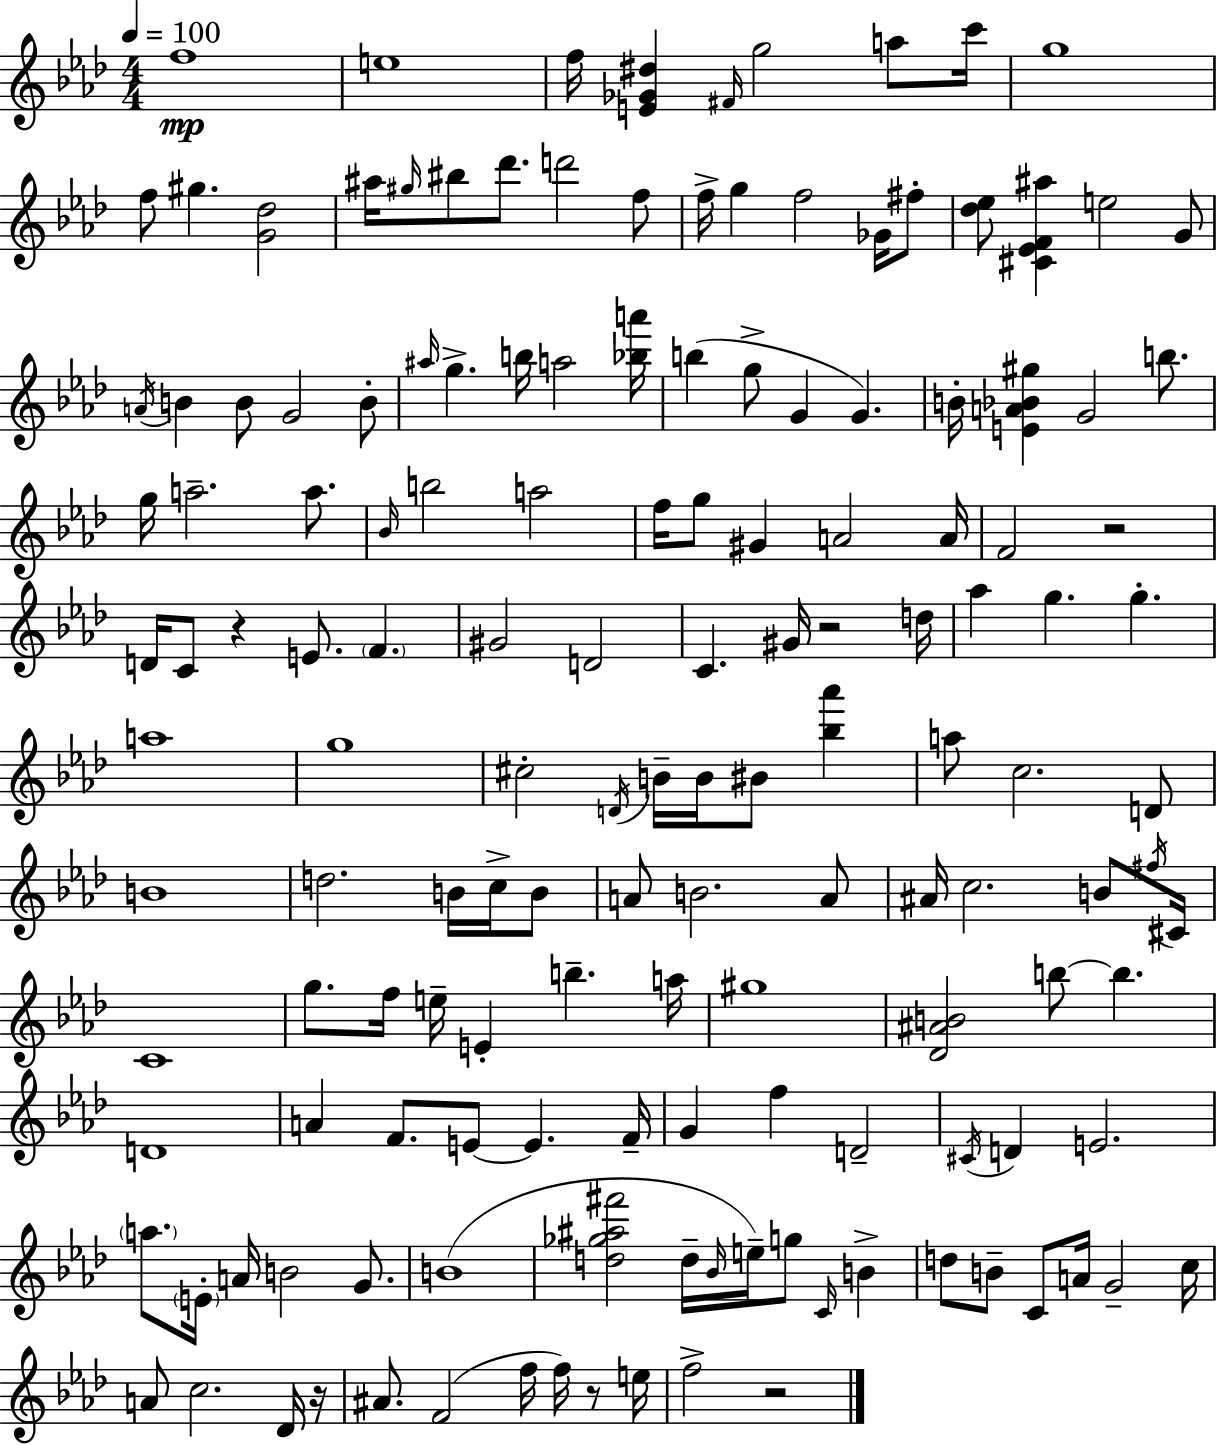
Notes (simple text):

F5/w E5/w F5/s [E4,Gb4,D#5]/q {F#4/s} G5/h A5/e C6/s G5/w F5/e G#5/q. [G4,Db5]/h A#5/s {G#5/s} B#5/e Db6/e. D6/h F5/e F5/s G5/q F5/h Gb4/s F#5/e [Db5,Eb5]/e [C#4,Eb4,F4,A#5]/q E5/h G4/e {A4/s} B4/q B4/e G4/h B4/e {A#5/s} G5/q. B5/s A5/h [Bb5,A6]/s B5/q G5/e G4/q G4/q. B4/s [E4,A4,Bb4,G#5]/q G4/h B5/e. G5/s A5/h. A5/e. {Bb4/s} B5/h A5/h F5/s G5/e G#4/q A4/h A4/s F4/h R/h D4/s C4/e R/q E4/e. F4/q. G#4/h D4/h C4/q. G#4/s R/h D5/s Ab5/q G5/q. G5/q. A5/w G5/w C#5/h {D4/s} B4/s B4/s B#4/e [Bb5,Ab6]/q A5/e C5/h. D4/e B4/w D5/h. B4/s C5/s B4/e A4/e B4/h. A4/e A#4/s C5/h. B4/e {F#5/s} C#4/s C4/w G5/e. F5/s E5/s E4/q B5/q. A5/s G#5/w [Db4,A#4,B4]/h B5/e B5/q. D4/w A4/q F4/e. E4/e E4/q. F4/s G4/q F5/q D4/h {C#4/s} D4/q E4/h. A5/e. E4/s A4/s B4/h G4/e. B4/w [D5,Gb5,A#5,F#6]/h D5/s {Bb4/s} E5/s G5/e {C4/s} B4/q D5/e B4/e C4/e A4/s G4/h C5/s A4/e C5/h. Db4/s R/s A#4/e. F4/h F5/s F5/s R/e E5/s F5/h R/h